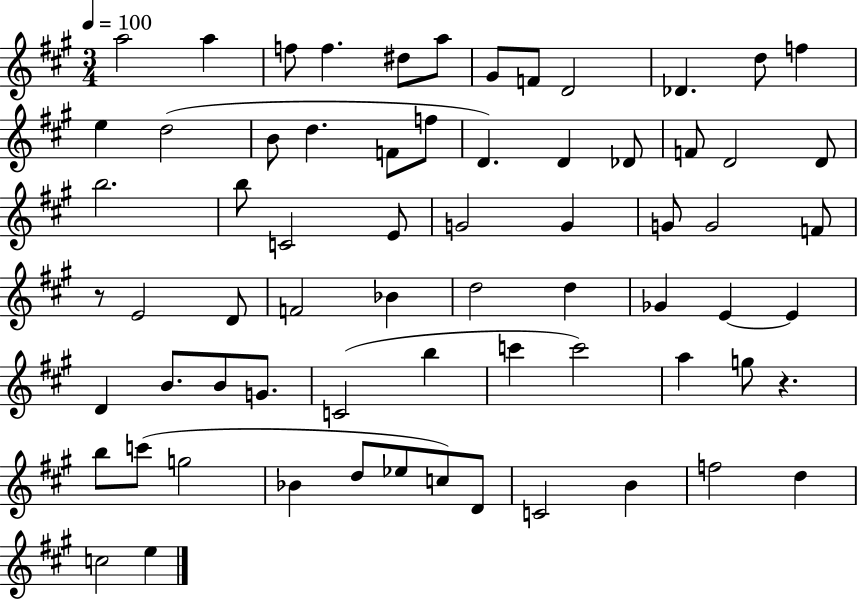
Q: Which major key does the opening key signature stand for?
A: A major